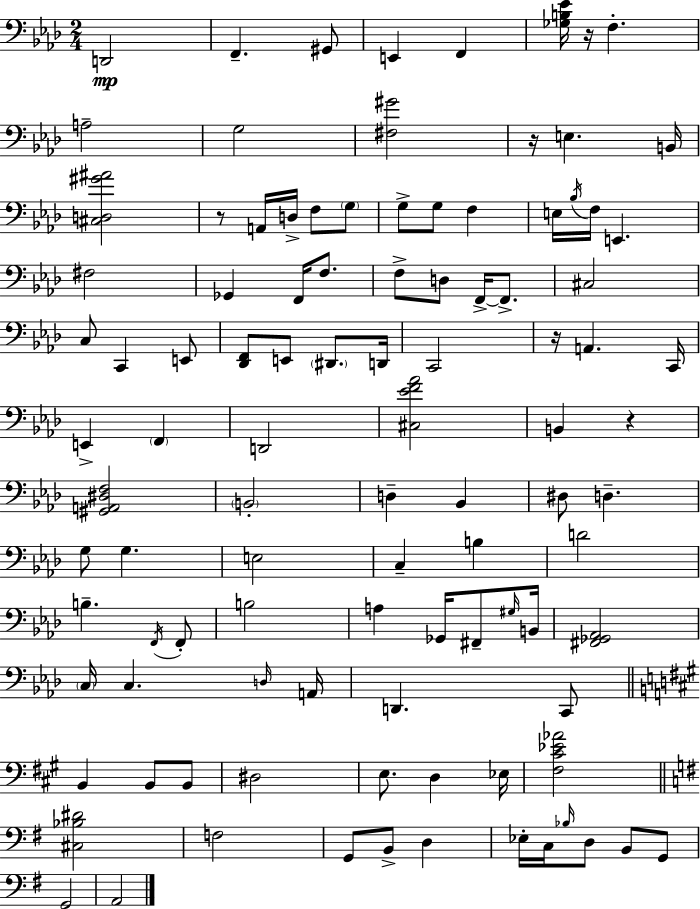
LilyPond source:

{
  \clef bass
  \numericTimeSignature
  \time 2/4
  \key f \minor
  d,2\mp | f,4.-- gis,8 | e,4 f,4 | <ges b ees'>16 r16 f4.-. | \break a2-- | g2 | <fis gis'>2 | r16 e4. b,16 | \break <cis d gis' ais'>2 | r8 a,16 d16-> f8 \parenthesize g8 | g8-> g8 f4 | e16 \acciaccatura { bes16 } f16 e,4. | \break fis2 | ges,4 f,16 f8. | f8-> d8 f,16->~ f,8.-> | cis2 | \break c8 c,4 e,8 | <des, f,>8 e,8 \parenthesize dis,8. d,16 | c,2 | r16 a,4. c,16 | \break e,4-> \parenthesize f,4 | d,2 | <cis ees' f' aes'>2 | b,4 r4 | \break <gis, a, dis f>2 | \parenthesize b,2-. | d4-- bes,4 | dis8 d4.-- | \break g8 g4. | e2 | c4-- b4 | d'2 | \break b4.-- \acciaccatura { f,16 } f,8-. | b2 | a4 ges,16 fis,8-- \grace { gis16 } b,16 | <fis, ges, aes,>2 | \break \parenthesize c16 c4. \grace { d16 } a,16 | d,4. c,8 | \bar "||" \break \key a \major b,4 b,8 b,8 | dis2 | e8. d4 ees16 | <fis cis' ees' aes'>2 | \break \bar "||" \break \key e \minor <cis bes dis'>2 | f2 | g,8 b,8-> d4 | ees16-. c16 \grace { bes16 } d8 b,8 g,8 | \break g,2 | a,2 | \bar "|."
}